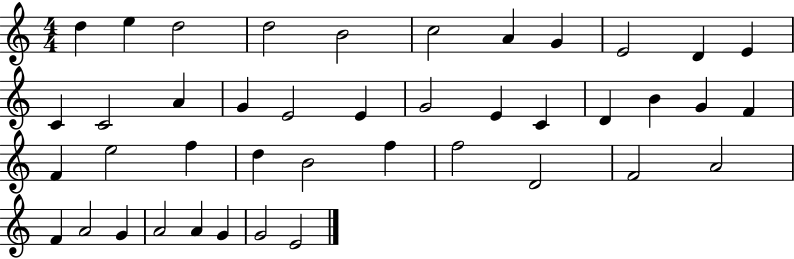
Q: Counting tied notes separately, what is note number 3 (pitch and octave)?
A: D5